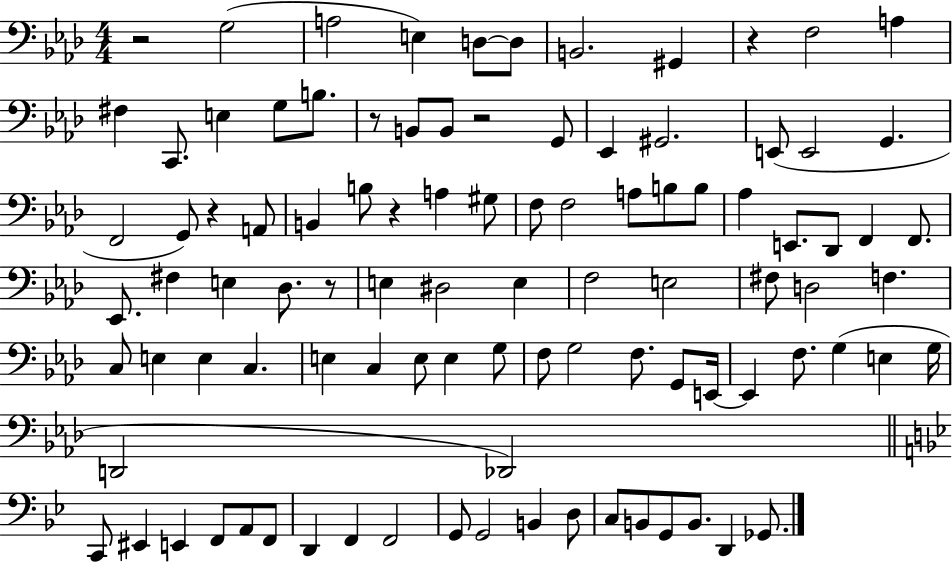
{
  \clef bass
  \numericTimeSignature
  \time 4/4
  \key aes \major
  r2 g2( | a2 e4) d8~ d8 | b,2. gis,4 | r4 f2 a4 | \break fis4 c,8. e4 g8 b8. | r8 b,8 b,8 r2 g,8 | ees,4 gis,2. | e,8( e,2 g,4. | \break f,2 g,8) r4 a,8 | b,4 b8 r4 a4 gis8 | f8 f2 a8 b8 b8 | aes4 e,8. des,8 f,4 f,8. | \break ees,8. fis4 e4 des8. r8 | e4 dis2 e4 | f2 e2 | fis8 d2 f4. | \break c8 e4 e4 c4. | e4 c4 e8 e4 g8 | f8 g2 f8. g,8 e,16~ | e,4 f8. g4( e4 g16 | \break d,2 des,2) | \bar "||" \break \key bes \major c,8 eis,4 e,4 f,8 a,8 f,8 | d,4 f,4 f,2 | g,8 g,2 b,4 d8 | c8 b,8 g,8 b,8. d,4 ges,8. | \break \bar "|."
}